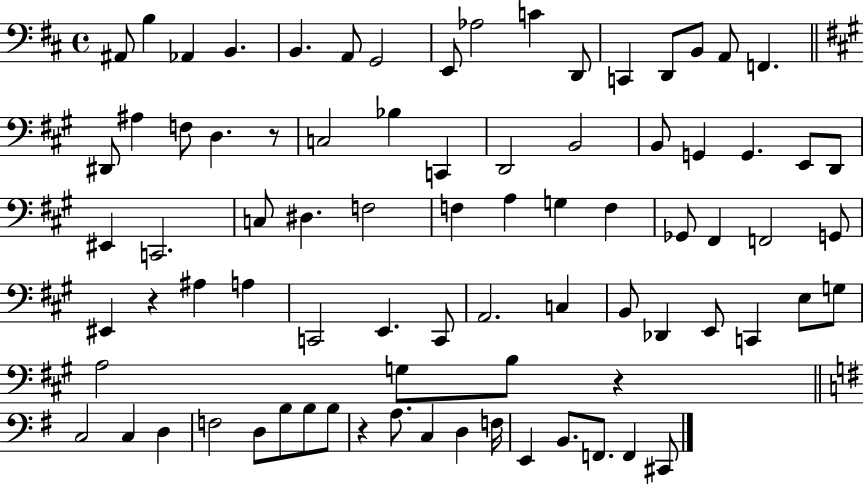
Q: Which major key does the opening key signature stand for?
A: D major